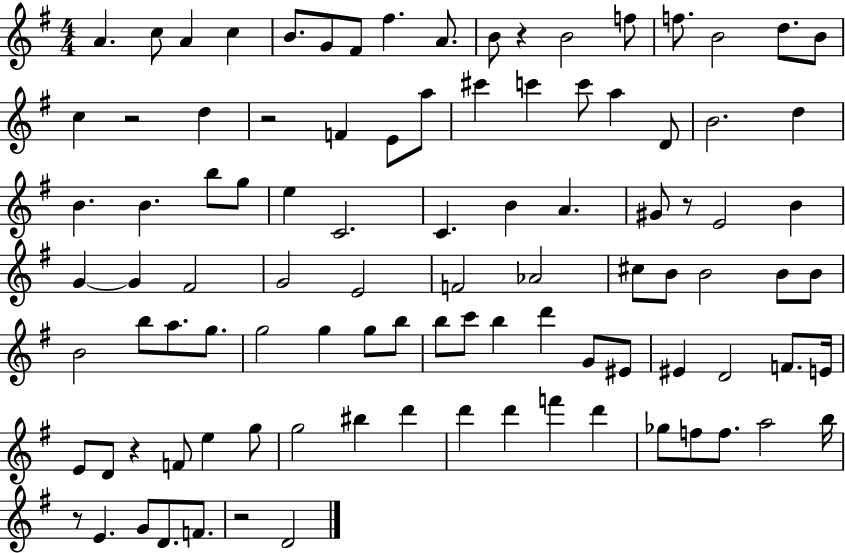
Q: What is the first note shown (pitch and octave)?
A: A4